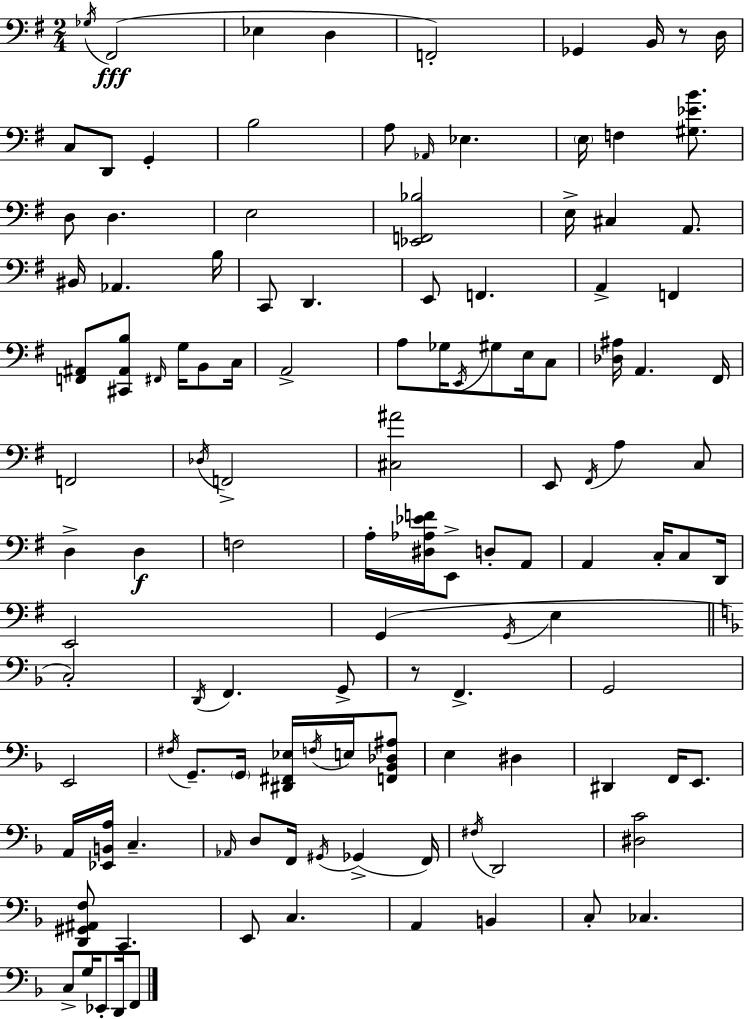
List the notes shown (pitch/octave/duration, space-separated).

{Gb3/s} F#2/h Eb3/q D3/q F2/h Gb2/q B2/s R/e D3/s C3/e D2/e G2/q B3/h A3/e {Ab2/s} Eb3/q. E3/s F3/q [G#3,Eb4,B4]/e. D3/e D3/q. E3/h [Eb2,F2,Bb3]/h E3/s C#3/q A2/e. B#2/s Ab2/q. B3/s C2/e D2/q. E2/e F2/q. A2/q F2/q [F2,A#2]/e [C#2,A#2,B3]/e {F#2/s} G3/s B2/e C3/s A2/h A3/e Gb3/s {E2/s} G#3/e E3/s C3/e [Db3,A#3]/s A2/q. F#2/s F2/h {Db3/s} F2/h [C#3,A#4]/h E2/e {F#2/s} A3/q C3/e D3/q D3/q F3/h A3/s [D#3,Ab3,Eb4,F4]/s E2/e D3/e A2/e A2/q C3/s C3/e D2/s E2/h G2/q {G2/s} E3/q C3/h {D2/s} F2/q. G2/e R/e F2/q. G2/h E2/h {F#3/s} G2/e. G2/s [D#2,F#2,Eb3]/s {F3/s} E3/s [F2,Bb2,Db3,A#3]/e E3/q D#3/q D#2/q F2/s E2/e. A2/s [Eb2,B2,A3]/s C3/q. {Ab2/s} D3/e F2/s {G#2/s} Gb2/q F2/s {F#3/s} D2/h [D#3,C4]/h [D2,G#2,A#2,F3]/e C2/q. E2/e C3/q. A2/q B2/q C3/e Cb3/q. C3/e G3/s Eb2/e D2/s F2/e